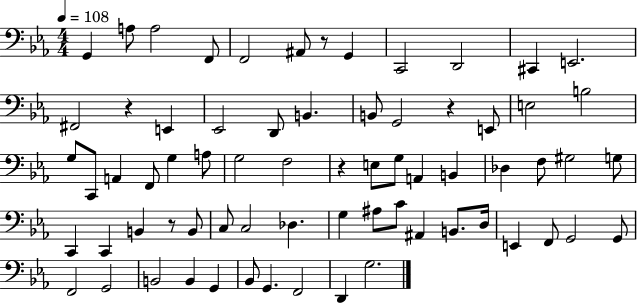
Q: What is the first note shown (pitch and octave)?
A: G2